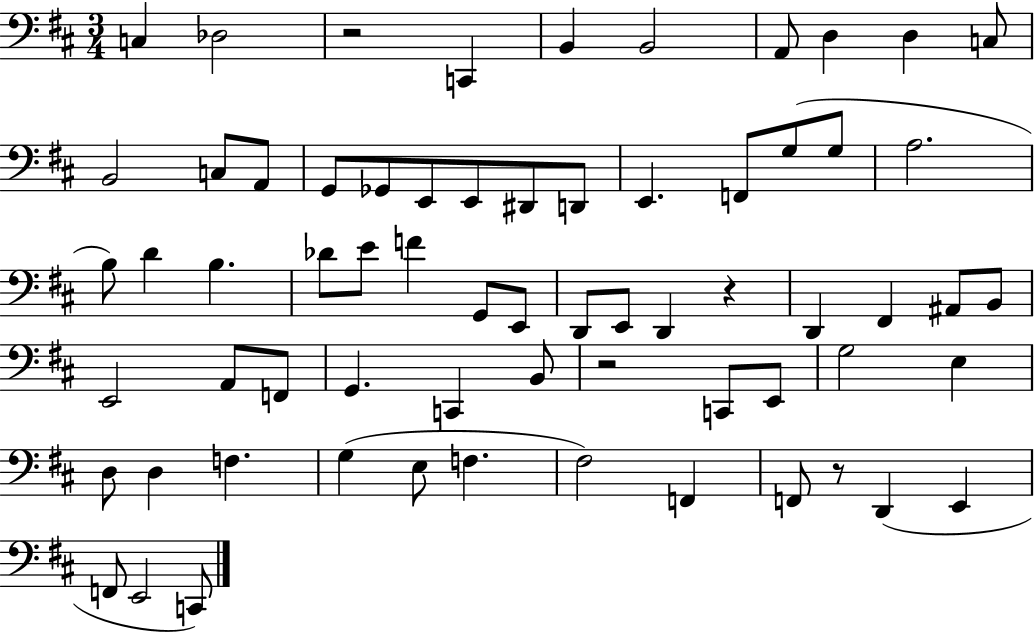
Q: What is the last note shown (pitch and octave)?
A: C2